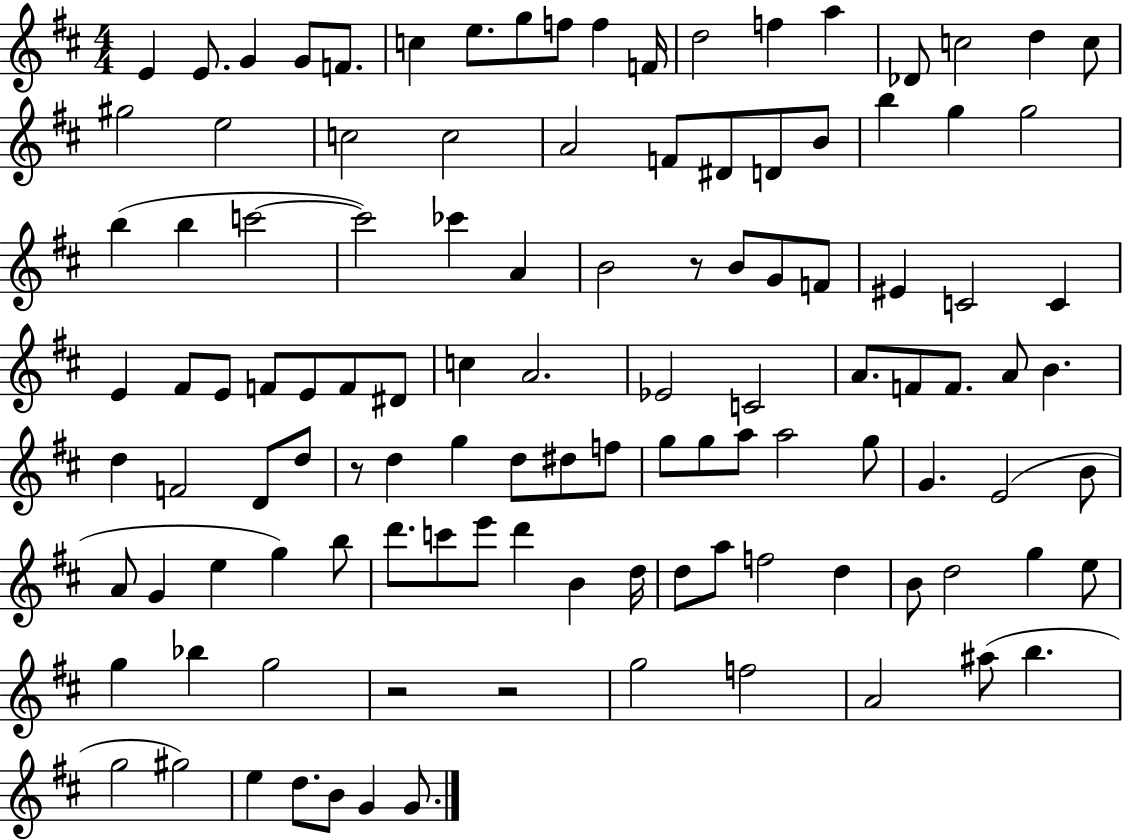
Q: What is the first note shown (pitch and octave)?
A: E4